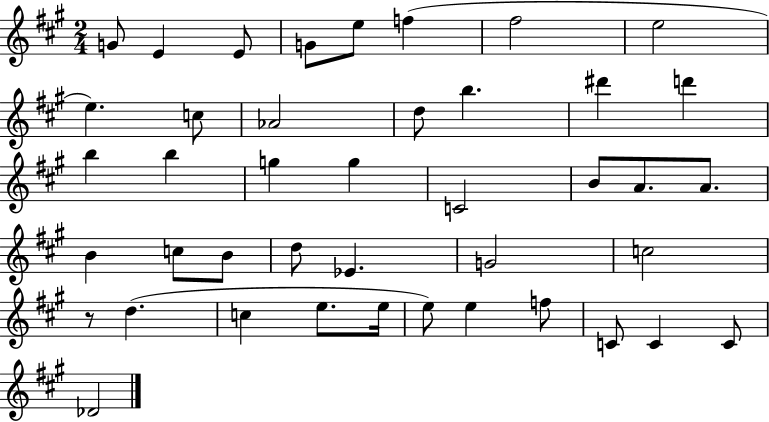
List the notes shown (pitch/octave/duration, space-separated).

G4/e E4/q E4/e G4/e E5/e F5/q F#5/h E5/h E5/q. C5/e Ab4/h D5/e B5/q. D#6/q D6/q B5/q B5/q G5/q G5/q C4/h B4/e A4/e. A4/e. B4/q C5/e B4/e D5/e Eb4/q. G4/h C5/h R/e D5/q. C5/q E5/e. E5/s E5/e E5/q F5/e C4/e C4/q C4/e Db4/h